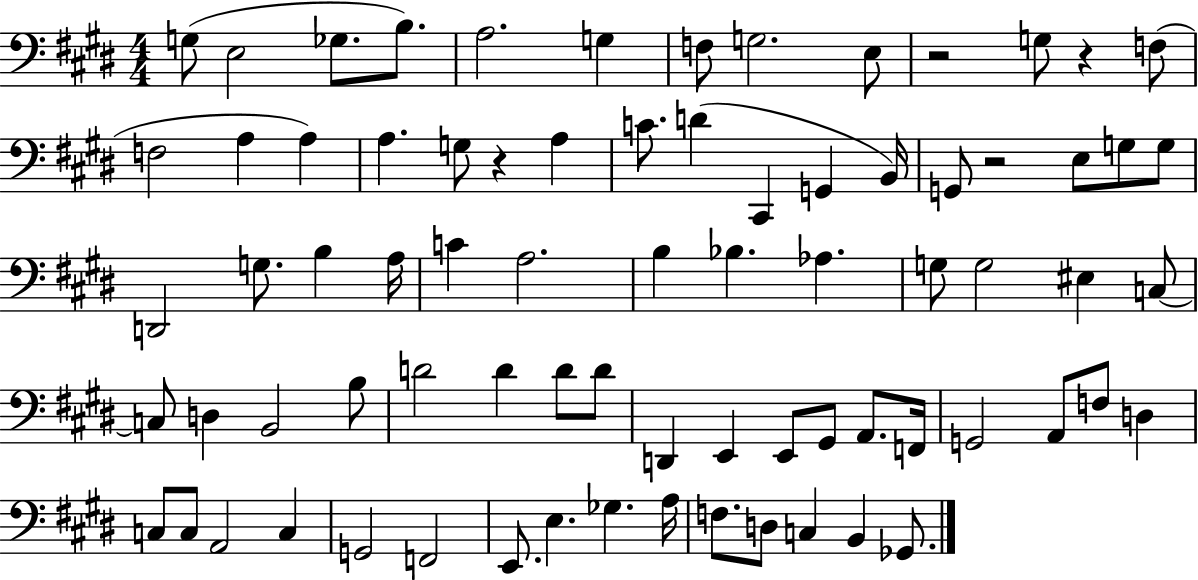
G3/e E3/h Gb3/e. B3/e. A3/h. G3/q F3/e G3/h. E3/e R/h G3/e R/q F3/e F3/h A3/q A3/q A3/q. G3/e R/q A3/q C4/e. D4/q C#2/q G2/q B2/s G2/e R/h E3/e G3/e G3/e D2/h G3/e. B3/q A3/s C4/q A3/h. B3/q Bb3/q. Ab3/q. G3/e G3/h E#3/q C3/e C3/e D3/q B2/h B3/e D4/h D4/q D4/e D4/e D2/q E2/q E2/e G#2/e A2/e. F2/s G2/h A2/e F3/e D3/q C3/e C3/e A2/h C3/q G2/h F2/h E2/e. E3/q. Gb3/q. A3/s F3/e. D3/e C3/q B2/q Gb2/e.